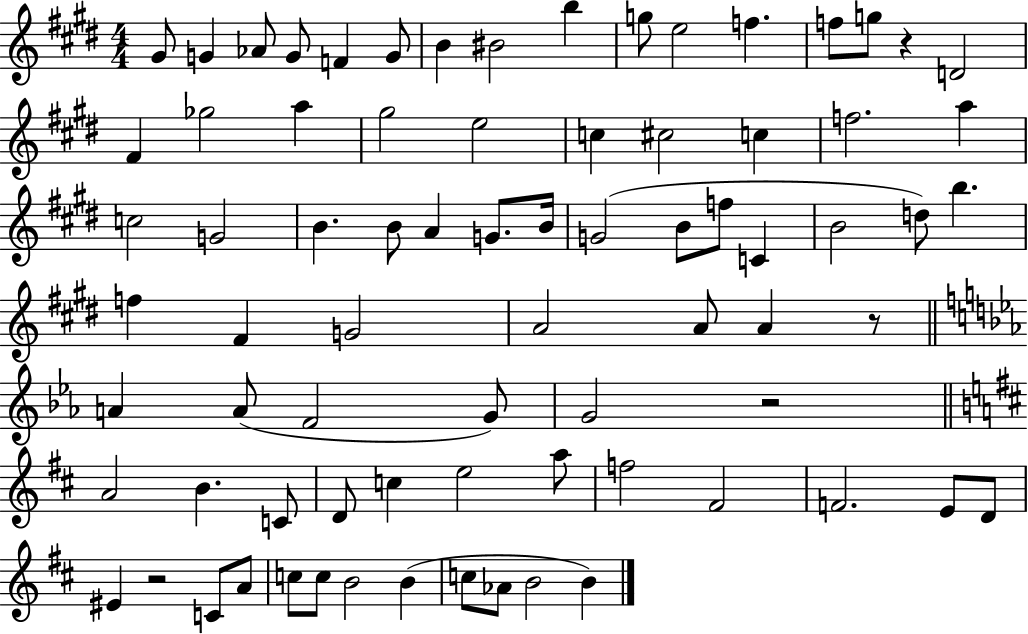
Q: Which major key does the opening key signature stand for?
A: E major